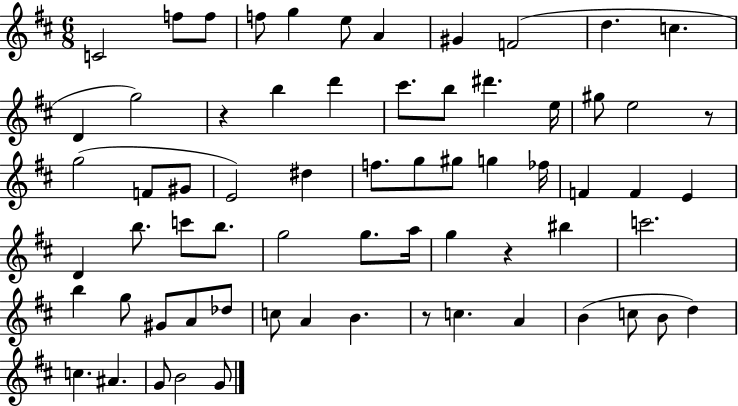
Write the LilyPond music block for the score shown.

{
  \clef treble
  \numericTimeSignature
  \time 6/8
  \key d \major
  c'2 f''8 f''8 | f''8 g''4 e''8 a'4 | gis'4 f'2( | d''4. c''4. | \break d'4 g''2) | r4 b''4 d'''4 | cis'''8. b''8 dis'''4. e''16 | gis''8 e''2 r8 | \break g''2( f'8 gis'8 | e'2) dis''4 | f''8. g''8 gis''8 g''4 fes''16 | f'4 f'4 e'4 | \break d'4 b''8. c'''8 b''8. | g''2 g''8. a''16 | g''4 r4 bis''4 | c'''2. | \break b''4 g''8 gis'8 a'8 des''8 | c''8 a'4 b'4. | r8 c''4. a'4 | b'4( c''8 b'8 d''4) | \break c''4. ais'4. | g'8 b'2 g'8 | \bar "|."
}